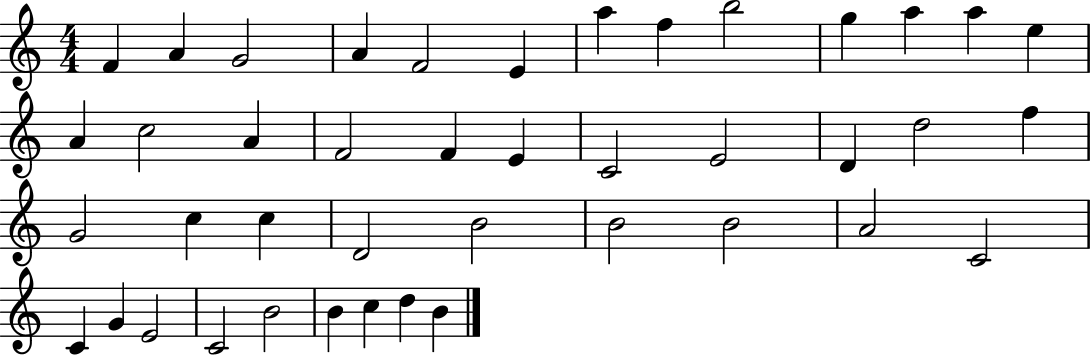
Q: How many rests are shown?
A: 0